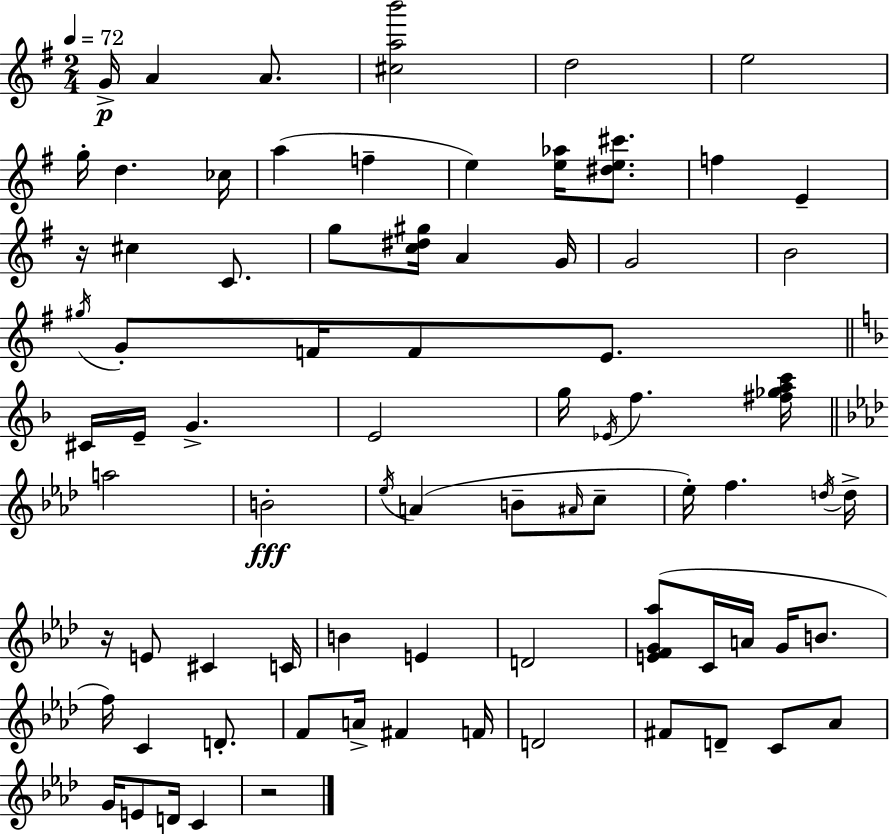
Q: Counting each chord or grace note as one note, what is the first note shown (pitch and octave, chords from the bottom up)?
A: G4